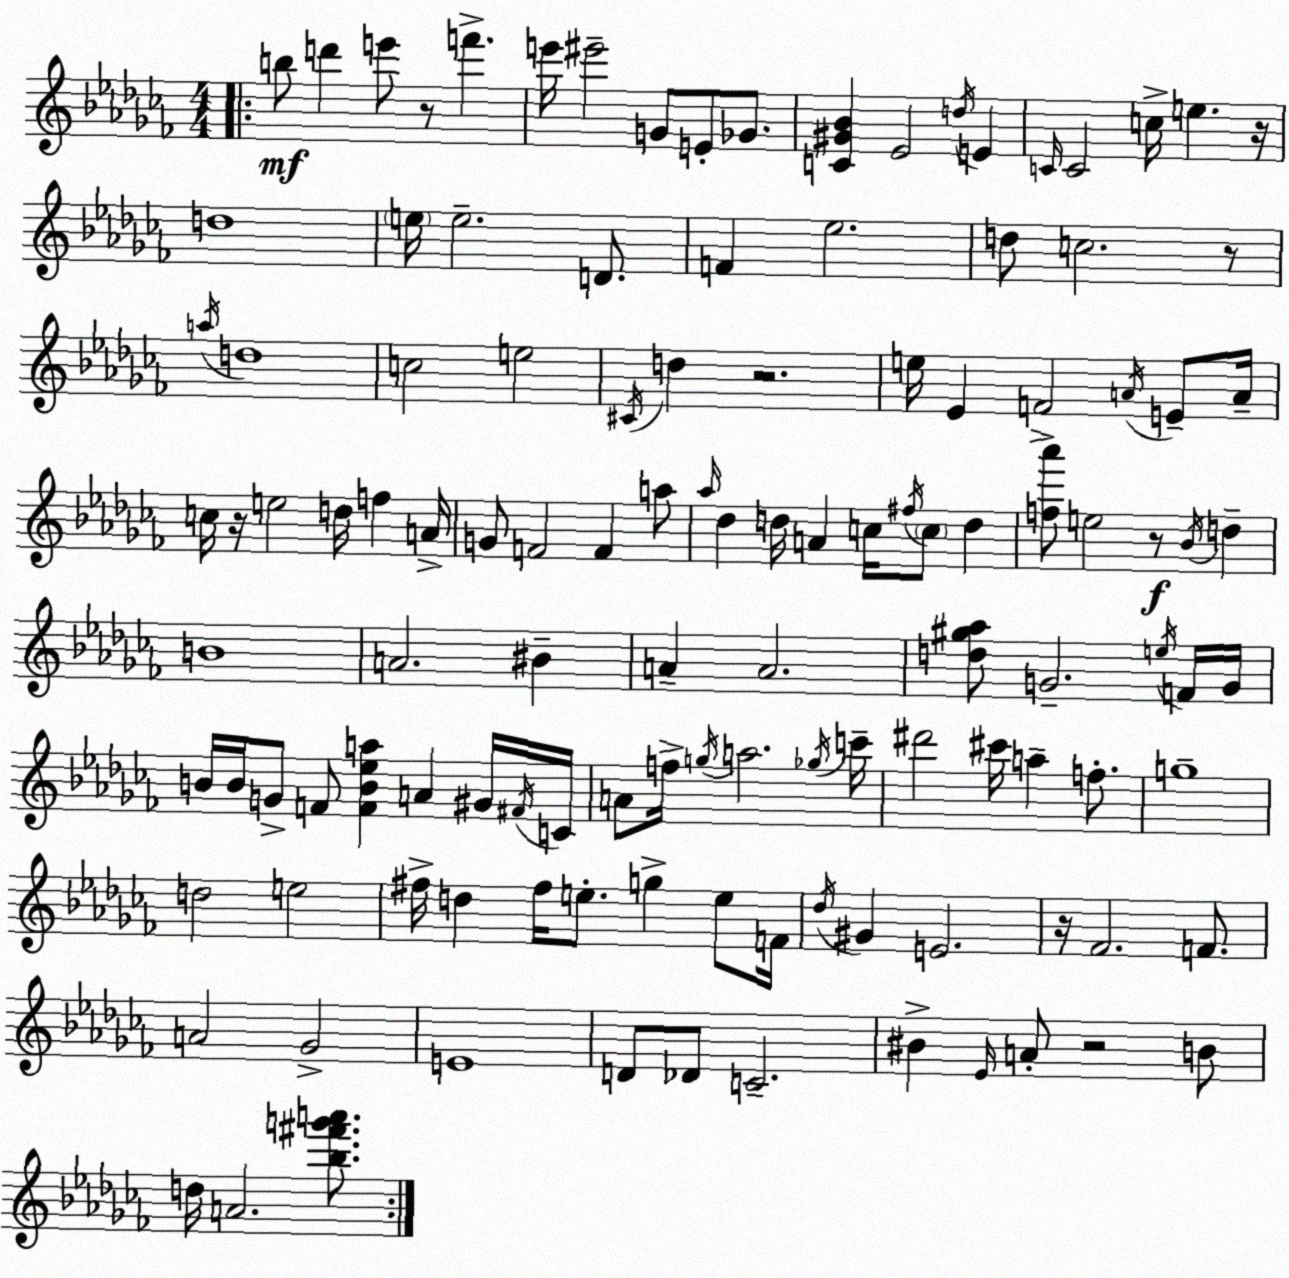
X:1
T:
M:4/4
L:1/8
K:Abm
|: !mf!=b =d'2 =e' z !accent!=f'3 | =e'/2 !tenuto!^e'4 =G .=E _G3/2 | [=C^GB]2 E4 {/=d/2} =E2 | {=C/2} =C4 !accent!=c/2 =e3 z/2 |
=d8 | =e/2 !tenuto!=e6 =D3/2 | =F2 e6 | =d =c6 z |
{/=a/2} =d8 | =c4 =e4 | {/^C/2} =d2 z6 | =e/2 _E2 !accent!=F4 {/=A/2} !tenuto!=E !tenuto!=A/2 |
=c/2 z/2 =e4 =d/2 =f2 !accent!=A/2 | =G =F4 =F2 =a | {a/2} d2 =d/2 =A2 =c/2 {/^f/2} =c =d2 | [=fa'] =e4 !f!z {/B/2} !tenuto!=d2 |
=B8 | =A6 !tenuto!^B2 | !tenuto!=A2 =A6 | [=d^ga] !tenuto!=G6 {/=e/2} =F/2 =G/2 |
=B/2 =B/2 !accent!=G =F [=F=Be=a]2 =A2 ^G/2 {/^F/2} =C/2 | =A !accent!=f/2 {/=g/2} =a6 {/_g/2} !tenuto!=c'/2 | ^d'4 ^c'/2 !tenuto!=a2 .=f3/2 | !tenuto!=g8 |
=d4 =e4 | !accent!^f/2 =d2 ^f/2 .=e3/2 !accent!=g2 =e =F/2 | {/d/2} ^G2 =E6 | z/2 F6 =F3/2 |
=A4 !accent!G4 | =E8 | =D _D !tenuto!=C6 | !accent!^B2 {E/2} .=A z4 =B |
=d/2 =A6 [b^f'=g'=a']3/2 :|